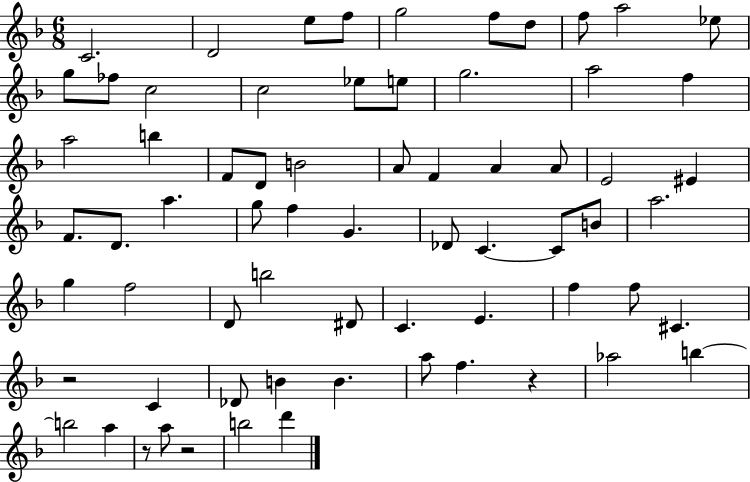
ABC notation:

X:1
T:
M:6/8
L:1/8
K:F
C6 | D4 e f | g4 f d | f a4 _e |
g _f c4 | c4 _e =e | g6 | a4 f2 |
a4 =b2 | F D =B4 | A F2 A2 A | E4 ^E2 |
F3/2 D3/2 a3 | g f2 G3 | _D C3- C =B | a6 |
g2 f4 | D =b4 ^D | C3 E3 | f2 f ^C3 |
z4 C2 | _D =B2 =B3 | a f3 z2 | _a4 =b2- |
=b4 a2 | z a z4 | =b4 d'2 |]